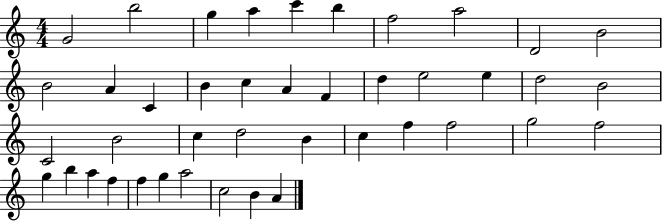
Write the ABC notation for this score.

X:1
T:
M:4/4
L:1/8
K:C
G4 b4 | g2 a2 c'2 b2 | f4 a4 | D4 B4 |
B4 A2 C2 | B2 c2 A2 F2 | d2 e4 e2 | d4 B4 |
C4 B4 | c2 d4 B2 | c2 f2 f4 | g4 f4 |
g2 b2 a2 f2 | f2 g2 a4 | c4 B2 A2 |]